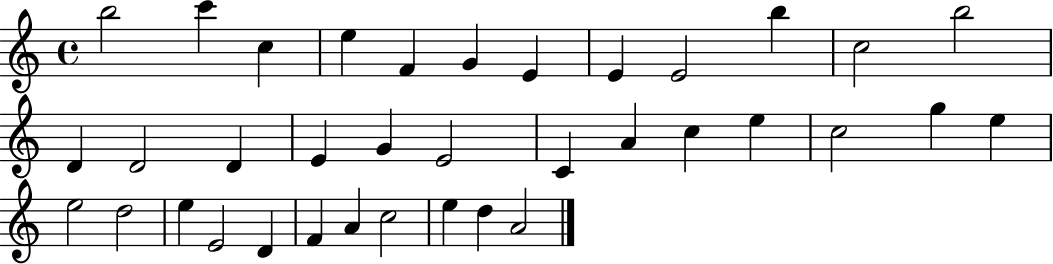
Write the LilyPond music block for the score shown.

{
  \clef treble
  \time 4/4
  \defaultTimeSignature
  \key c \major
  b''2 c'''4 c''4 | e''4 f'4 g'4 e'4 | e'4 e'2 b''4 | c''2 b''2 | \break d'4 d'2 d'4 | e'4 g'4 e'2 | c'4 a'4 c''4 e''4 | c''2 g''4 e''4 | \break e''2 d''2 | e''4 e'2 d'4 | f'4 a'4 c''2 | e''4 d''4 a'2 | \break \bar "|."
}